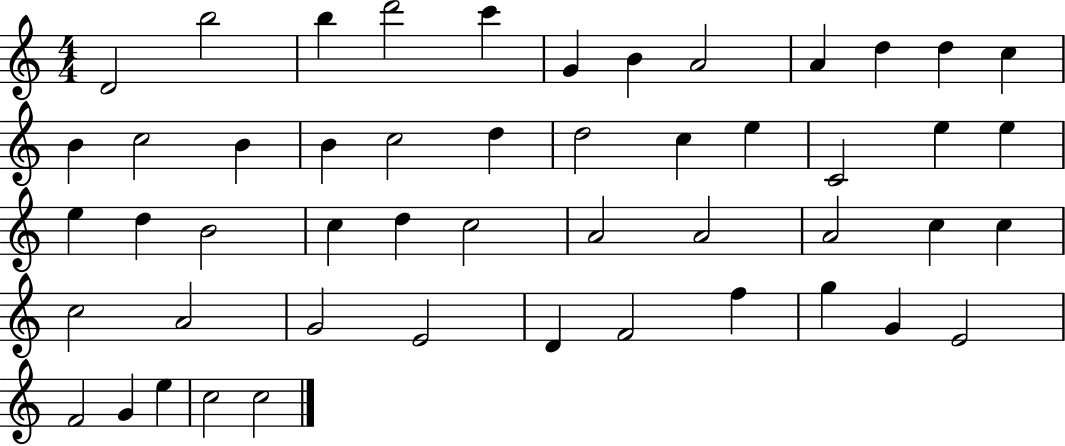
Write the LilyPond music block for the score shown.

{
  \clef treble
  \numericTimeSignature
  \time 4/4
  \key c \major
  d'2 b''2 | b''4 d'''2 c'''4 | g'4 b'4 a'2 | a'4 d''4 d''4 c''4 | \break b'4 c''2 b'4 | b'4 c''2 d''4 | d''2 c''4 e''4 | c'2 e''4 e''4 | \break e''4 d''4 b'2 | c''4 d''4 c''2 | a'2 a'2 | a'2 c''4 c''4 | \break c''2 a'2 | g'2 e'2 | d'4 f'2 f''4 | g''4 g'4 e'2 | \break f'2 g'4 e''4 | c''2 c''2 | \bar "|."
}